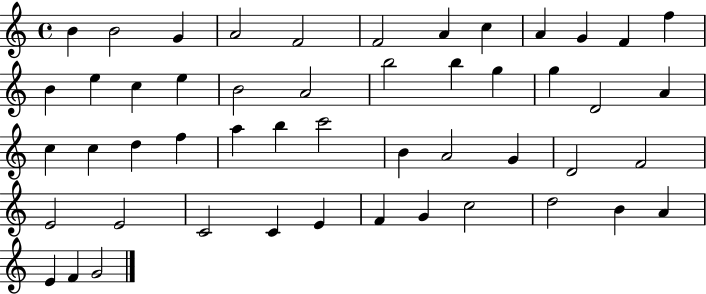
B4/q B4/h G4/q A4/h F4/h F4/h A4/q C5/q A4/q G4/q F4/q F5/q B4/q E5/q C5/q E5/q B4/h A4/h B5/h B5/q G5/q G5/q D4/h A4/q C5/q C5/q D5/q F5/q A5/q B5/q C6/h B4/q A4/h G4/q D4/h F4/h E4/h E4/h C4/h C4/q E4/q F4/q G4/q C5/h D5/h B4/q A4/q E4/q F4/q G4/h